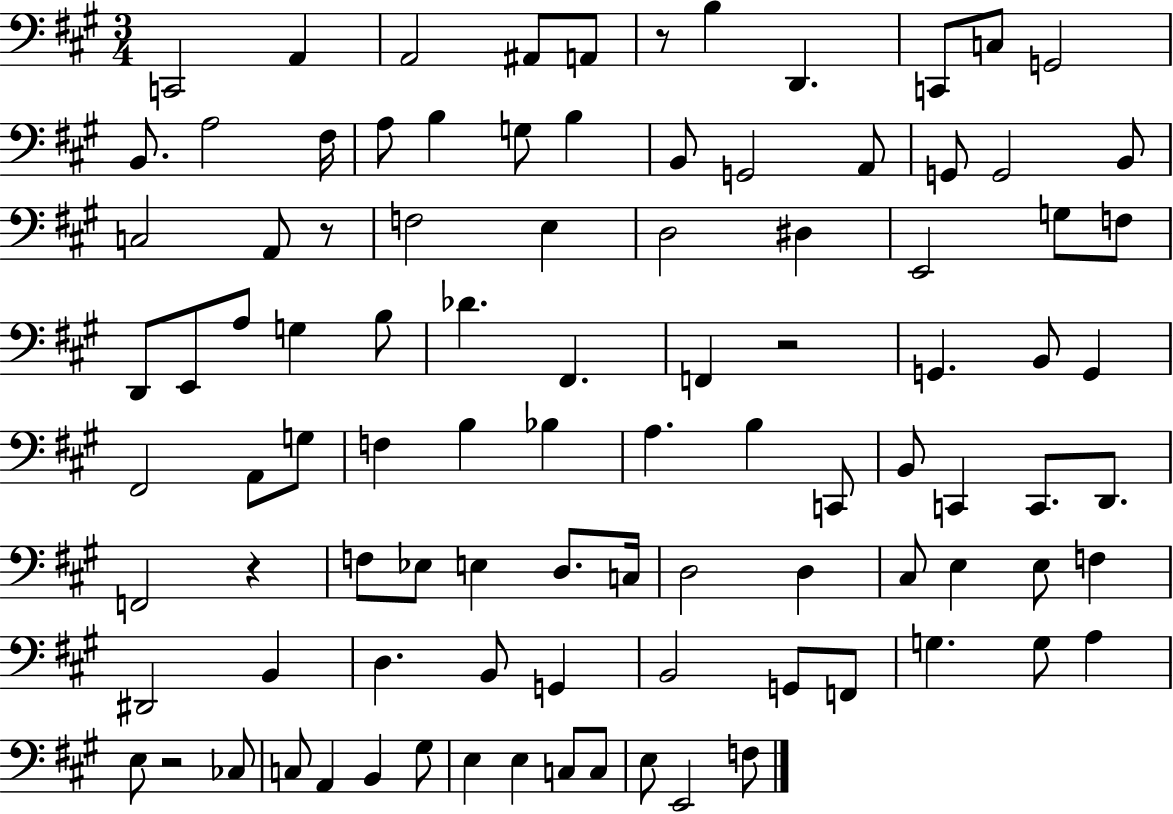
{
  \clef bass
  \numericTimeSignature
  \time 3/4
  \key a \major
  c,2 a,4 | a,2 ais,8 a,8 | r8 b4 d,4. | c,8 c8 g,2 | \break b,8. a2 fis16 | a8 b4 g8 b4 | b,8 g,2 a,8 | g,8 g,2 b,8 | \break c2 a,8 r8 | f2 e4 | d2 dis4 | e,2 g8 f8 | \break d,8 e,8 a8 g4 b8 | des'4. fis,4. | f,4 r2 | g,4. b,8 g,4 | \break fis,2 a,8 g8 | f4 b4 bes4 | a4. b4 c,8 | b,8 c,4 c,8. d,8. | \break f,2 r4 | f8 ees8 e4 d8. c16 | d2 d4 | cis8 e4 e8 f4 | \break dis,2 b,4 | d4. b,8 g,4 | b,2 g,8 f,8 | g4. g8 a4 | \break e8 r2 ces8 | c8 a,4 b,4 gis8 | e4 e4 c8 c8 | e8 e,2 f8 | \break \bar "|."
}